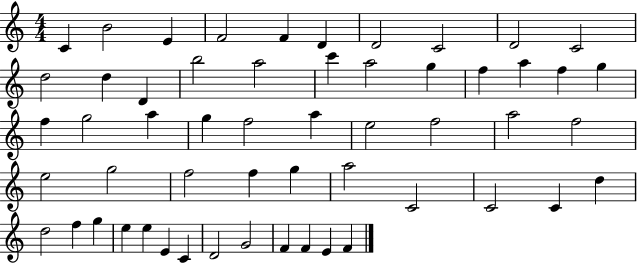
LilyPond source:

{
  \clef treble
  \numericTimeSignature
  \time 4/4
  \key c \major
  c'4 b'2 e'4 | f'2 f'4 d'4 | d'2 c'2 | d'2 c'2 | \break d''2 d''4 d'4 | b''2 a''2 | c'''4 a''2 g''4 | f''4 a''4 f''4 g''4 | \break f''4 g''2 a''4 | g''4 f''2 a''4 | e''2 f''2 | a''2 f''2 | \break e''2 g''2 | f''2 f''4 g''4 | a''2 c'2 | c'2 c'4 d''4 | \break d''2 f''4 g''4 | e''4 e''4 e'4 c'4 | d'2 g'2 | f'4 f'4 e'4 f'4 | \break \bar "|."
}